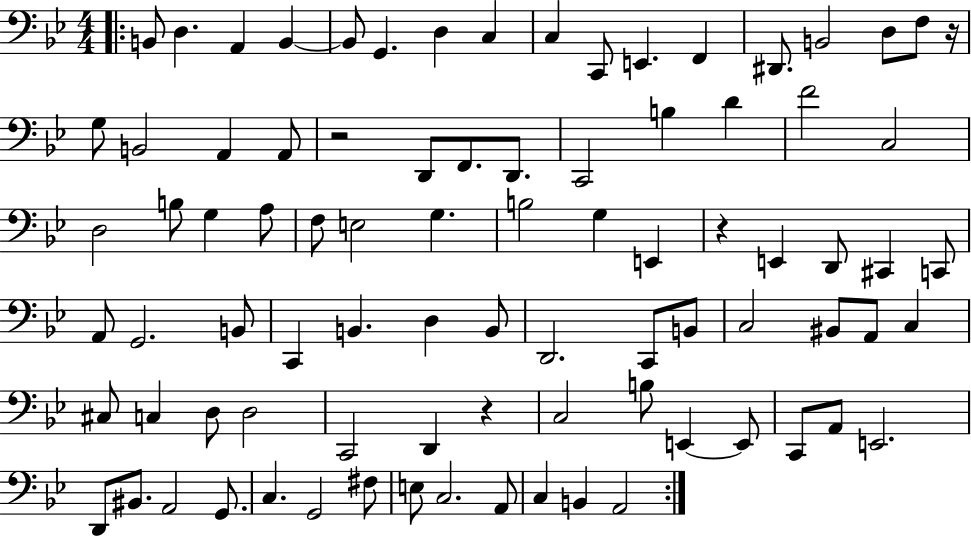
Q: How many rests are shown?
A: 4